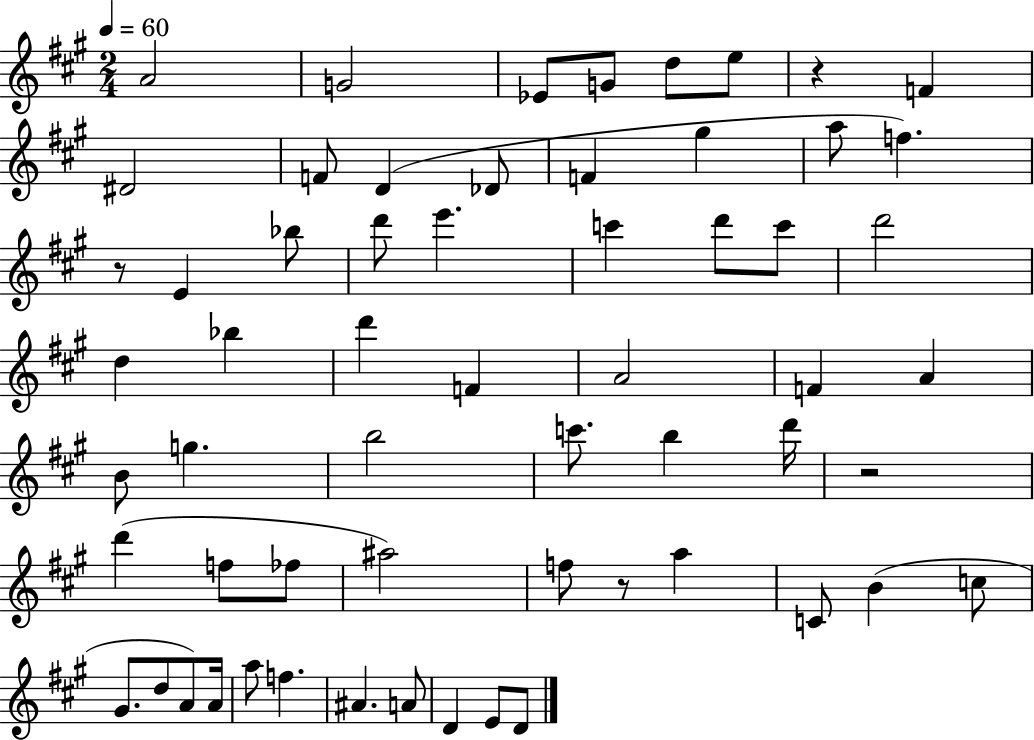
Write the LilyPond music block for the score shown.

{
  \clef treble
  \numericTimeSignature
  \time 2/4
  \key a \major
  \tempo 4 = 60
  a'2 | g'2 | ees'8 g'8 d''8 e''8 | r4 f'4 | \break dis'2 | f'8 d'4( des'8 | f'4 gis''4 | a''8 f''4.) | \break r8 e'4 bes''8 | d'''8 e'''4. | c'''4 d'''8 c'''8 | d'''2 | \break d''4 bes''4 | d'''4 f'4 | a'2 | f'4 a'4 | \break b'8 g''4. | b''2 | c'''8. b''4 d'''16 | r2 | \break d'''4( f''8 fes''8 | ais''2) | f''8 r8 a''4 | c'8 b'4( c''8 | \break gis'8. d''8 a'8) a'16 | a''8 f''4. | ais'4. a'8 | d'4 e'8 d'8 | \break \bar "|."
}